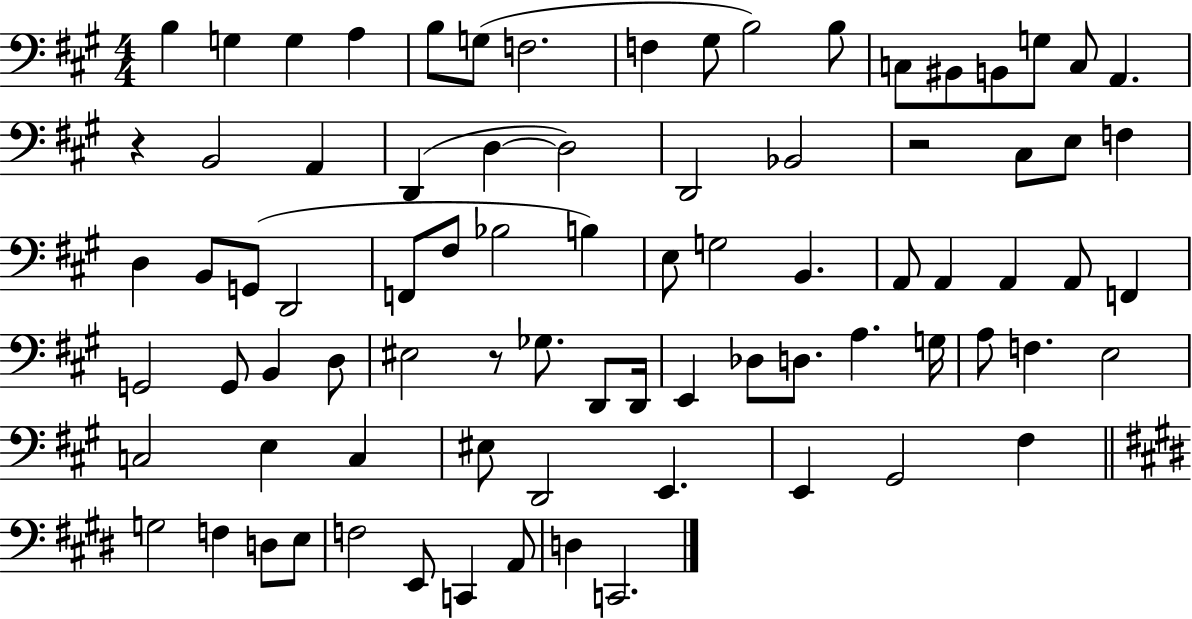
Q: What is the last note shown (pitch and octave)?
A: C2